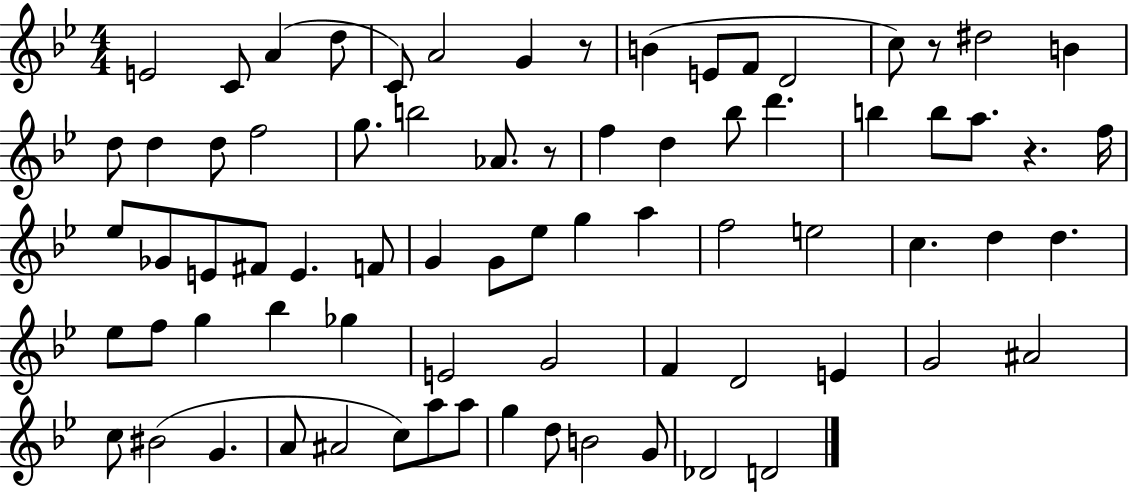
{
  \clef treble
  \numericTimeSignature
  \time 4/4
  \key bes \major
  e'2 c'8 a'4( d''8 | c'8) a'2 g'4 r8 | b'4( e'8 f'8 d'2 | c''8) r8 dis''2 b'4 | \break d''8 d''4 d''8 f''2 | g''8. b''2 aes'8. r8 | f''4 d''4 bes''8 d'''4. | b''4 b''8 a''8. r4. f''16 | \break ees''8 ges'8 e'8 fis'8 e'4. f'8 | g'4 g'8 ees''8 g''4 a''4 | f''2 e''2 | c''4. d''4 d''4. | \break ees''8 f''8 g''4 bes''4 ges''4 | e'2 g'2 | f'4 d'2 e'4 | g'2 ais'2 | \break c''8 bis'2( g'4. | a'8 ais'2 c''8) a''8 a''8 | g''4 d''8 b'2 g'8 | des'2 d'2 | \break \bar "|."
}